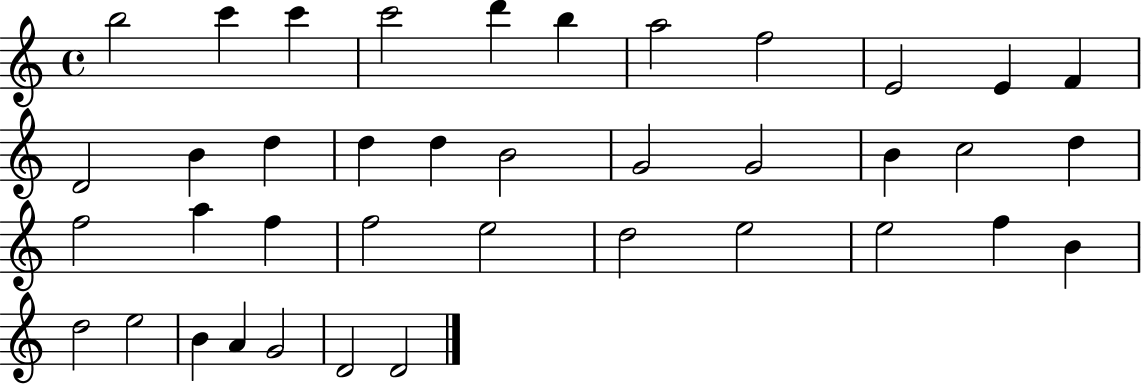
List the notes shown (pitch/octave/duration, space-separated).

B5/h C6/q C6/q C6/h D6/q B5/q A5/h F5/h E4/h E4/q F4/q D4/h B4/q D5/q D5/q D5/q B4/h G4/h G4/h B4/q C5/h D5/q F5/h A5/q F5/q F5/h E5/h D5/h E5/h E5/h F5/q B4/q D5/h E5/h B4/q A4/q G4/h D4/h D4/h